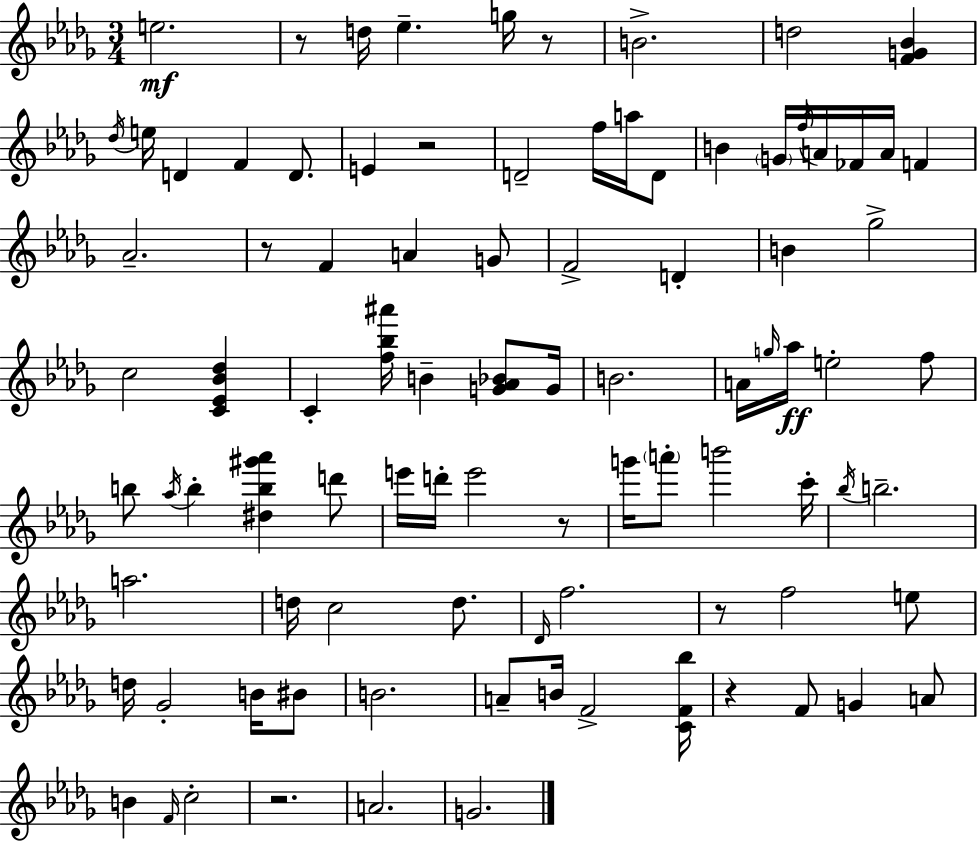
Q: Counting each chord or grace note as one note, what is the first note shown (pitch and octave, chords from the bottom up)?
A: E5